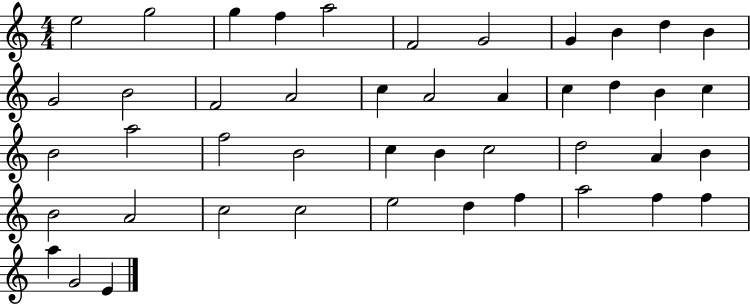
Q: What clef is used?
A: treble